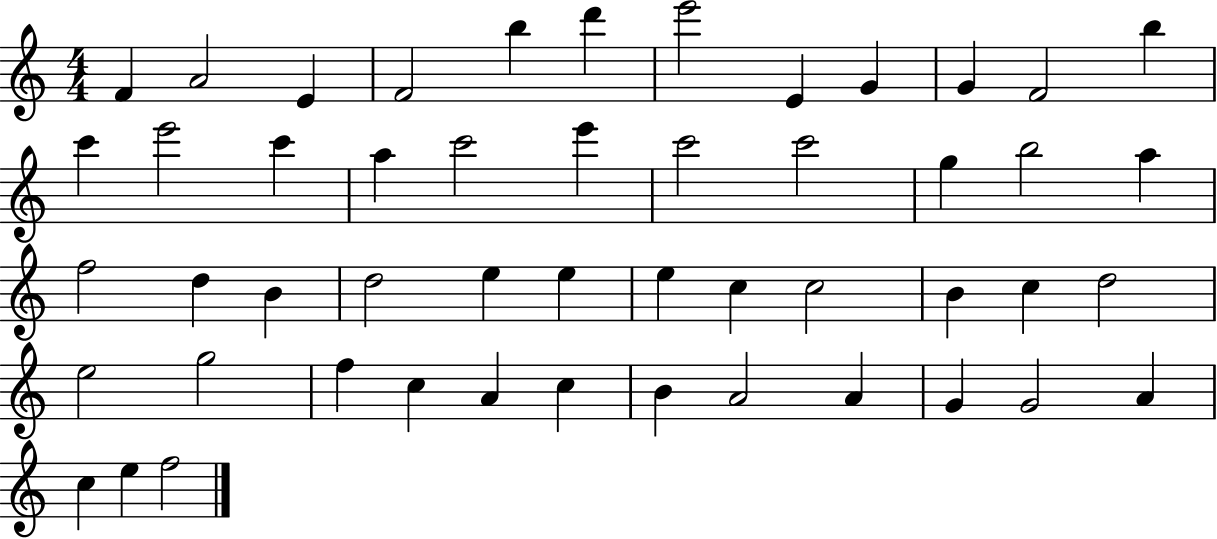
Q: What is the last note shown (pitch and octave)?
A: F5